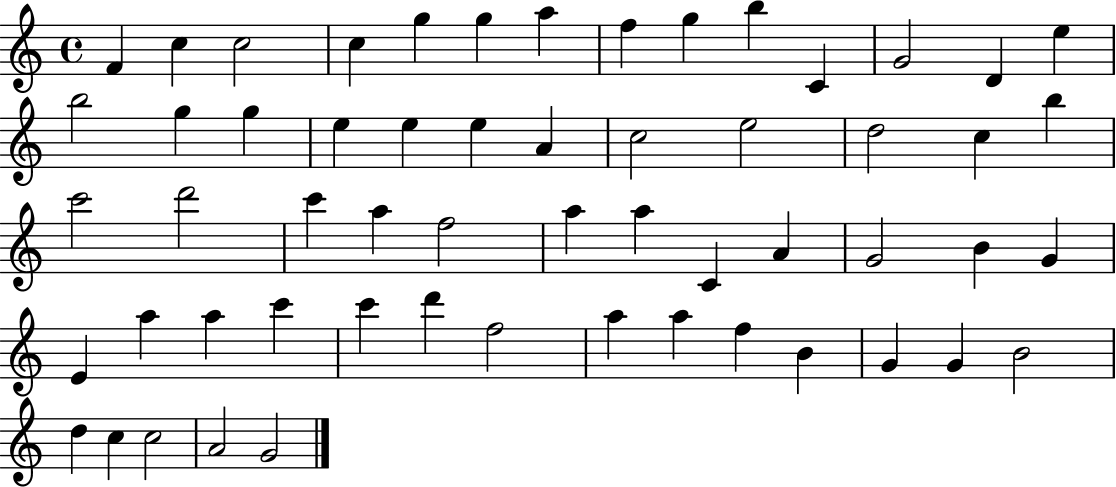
F4/q C5/q C5/h C5/q G5/q G5/q A5/q F5/q G5/q B5/q C4/q G4/h D4/q E5/q B5/h G5/q G5/q E5/q E5/q E5/q A4/q C5/h E5/h D5/h C5/q B5/q C6/h D6/h C6/q A5/q F5/h A5/q A5/q C4/q A4/q G4/h B4/q G4/q E4/q A5/q A5/q C6/q C6/q D6/q F5/h A5/q A5/q F5/q B4/q G4/q G4/q B4/h D5/q C5/q C5/h A4/h G4/h